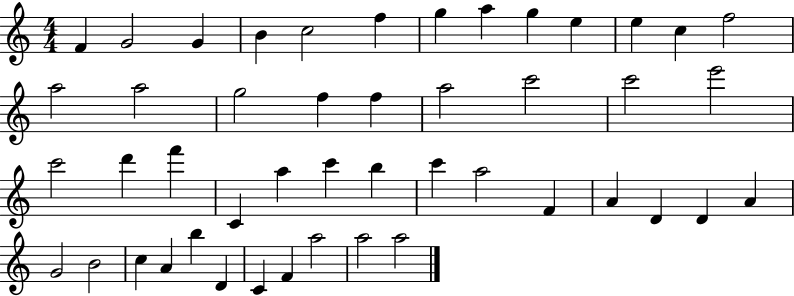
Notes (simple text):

F4/q G4/h G4/q B4/q C5/h F5/q G5/q A5/q G5/q E5/q E5/q C5/q F5/h A5/h A5/h G5/h F5/q F5/q A5/h C6/h C6/h E6/h C6/h D6/q F6/q C4/q A5/q C6/q B5/q C6/q A5/h F4/q A4/q D4/q D4/q A4/q G4/h B4/h C5/q A4/q B5/q D4/q C4/q F4/q A5/h A5/h A5/h